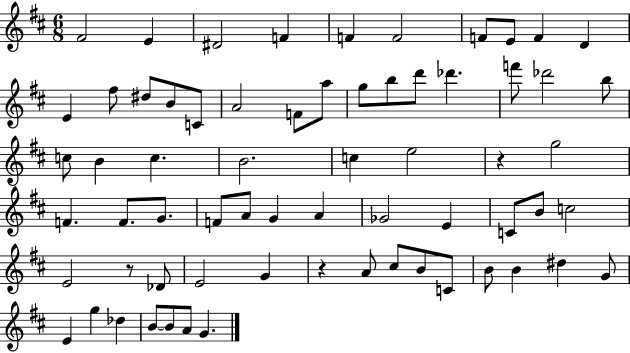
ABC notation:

X:1
T:
M:6/8
L:1/8
K:D
F4 E2 | ^D4 =F2 | =F2 =F4 | =F E =F2 D2 |
E2 f ^d B =C | A4 =F a | g b d' _d'3 | =f' _d'4 b |
=c B2 =c3 | B6 | =c2 e4 | z2 g4 |
=F3 =F3/2 G3/2 | =F A G2 A2 | _G4 E2 | =C B =c4 |
E4 z _D | E4 G2 | z2 A c B =C | B B2 ^d2 G |
E2 g2 _d2 | B- B A G3 |]